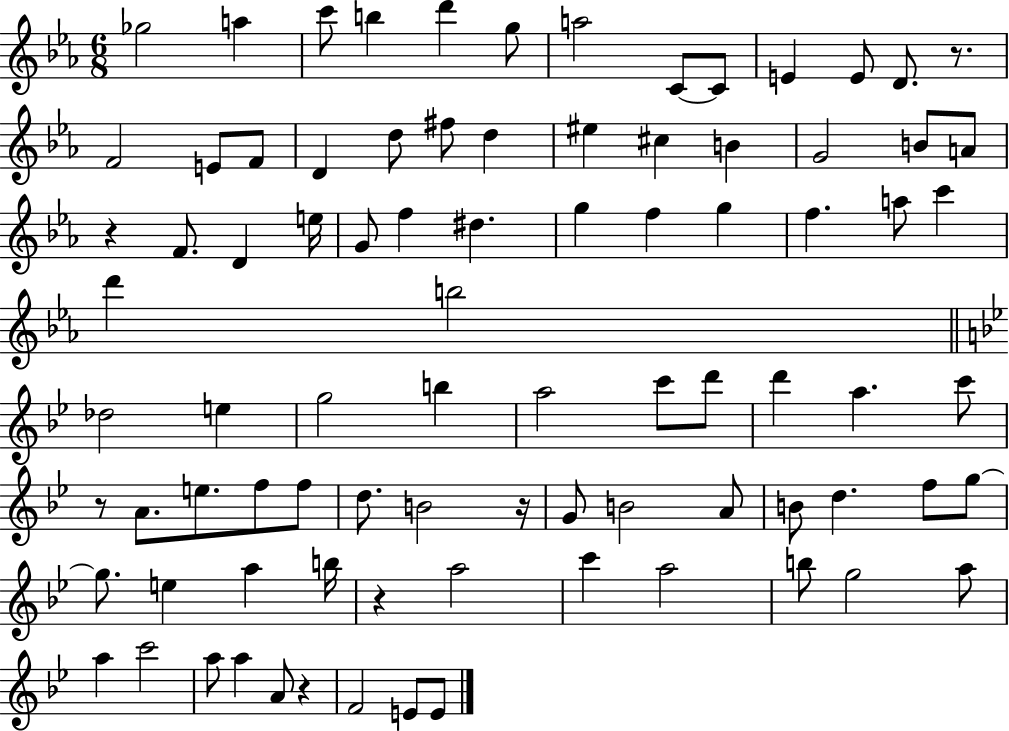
X:1
T:
M:6/8
L:1/8
K:Eb
_g4 =a2 | c' =b2 d'2 g | =a4 C- C | =E2 =E D3/2 z3/2 |
F4 =E F | D2 d ^f d2 | ^e2 ^c2 =B2 | G4 =B =A |
z2 F3/2 D2 =e/2 | G f2 ^d3 | g2 f2 g2 | f3 =a c'2 |
d'2 =b4 ||
K:Bb
_d4 =e2 | g4 =b2 | a4 c' d' | d'2 a3 c' |
z A3/2 =e3/2 f f | d3/2 =B4 z/2 | G =B4 A | =B d3 f g- |
g3/2 =e2 a2 =b/2 | z2 a4 | c'2 a4 | =b g4 a |
a2 c'4 | a a2 A z2 | F4 =E =E |]